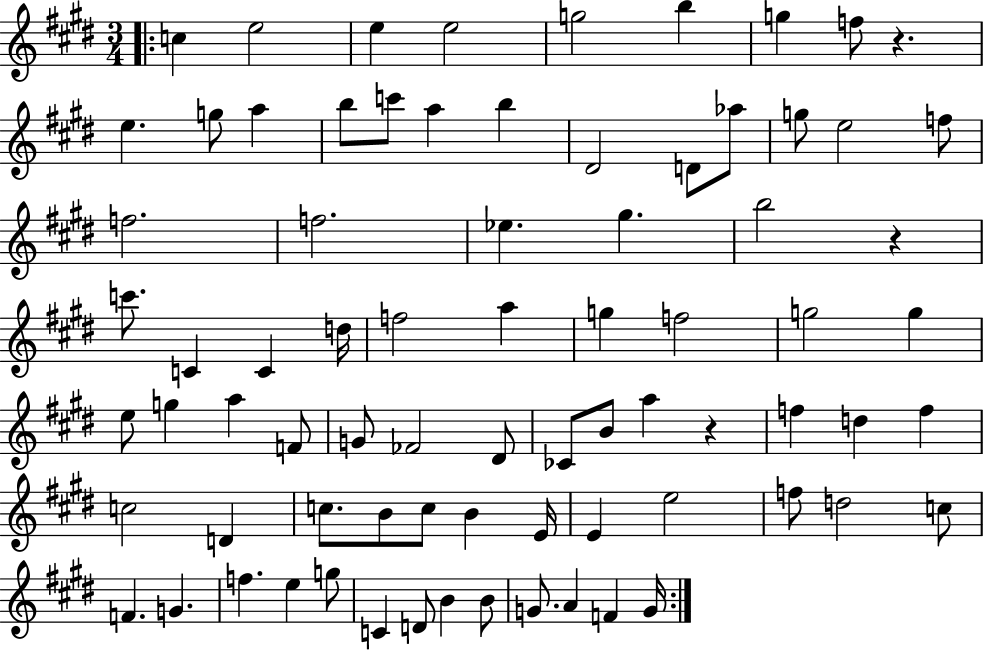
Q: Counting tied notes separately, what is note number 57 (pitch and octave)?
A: E4